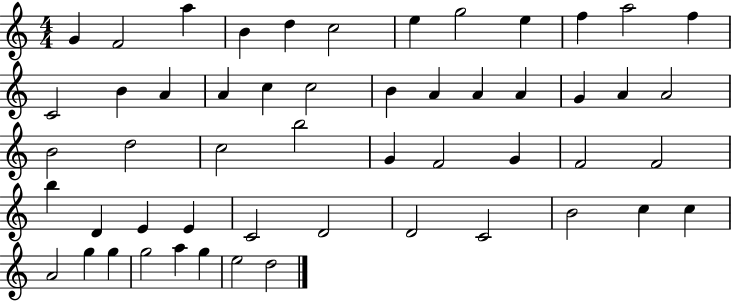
{
  \clef treble
  \numericTimeSignature
  \time 4/4
  \key c \major
  g'4 f'2 a''4 | b'4 d''4 c''2 | e''4 g''2 e''4 | f''4 a''2 f''4 | \break c'2 b'4 a'4 | a'4 c''4 c''2 | b'4 a'4 a'4 a'4 | g'4 a'4 a'2 | \break b'2 d''2 | c''2 b''2 | g'4 f'2 g'4 | f'2 f'2 | \break b''4 d'4 e'4 e'4 | c'2 d'2 | d'2 c'2 | b'2 c''4 c''4 | \break a'2 g''4 g''4 | g''2 a''4 g''4 | e''2 d''2 | \bar "|."
}